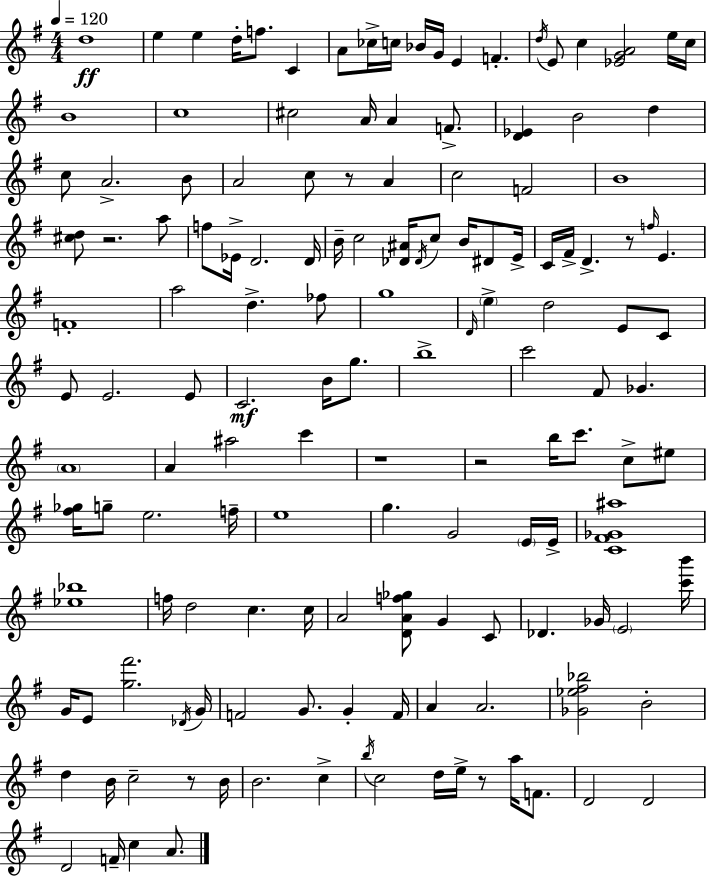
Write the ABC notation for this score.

X:1
T:
M:4/4
L:1/8
Q:1/4=120
K:Em
!ff!d8 | e2 e2 .d/2 =f3/2 C2 | A !accent!_c/2 =c/2 _B/2 G/2 E2 .=F3 | {/d/2} E c2 [_EGA]4 =e/2 c/2 |
B8 | c8 | ^c4 A/2 A2 !accent!=F3/2 | [D_E]2 B4 d2 |
c !accent!A6 B | A4 c z A2 | c4 =F4 | B8 |
[^cd] z6 a | =f !accent!_E/2 D6 D/2 | !tenuto!B/2 c4 [_D^A]/2 {/_D/2} c B/2 ^D !accent!E/2 | C/2 !accent!F/2 !accent!D3 z {=f/2} E3 |
.=F8 | a4 !accent!d3 _f | g8 | {D/2} !accent!e2 d4 E C |
E E6 E | !mf!C6 B/2 g3/2 | !accent!b8 | c'4 F _G3 |
A8 | A2 ^a4 c'2 | z8 | z4 b/2 c'3/2 !accent!c ^e |
[f_g]/2 !tenuto!=g e6 !tenuto!=f/2 | e8 | g3 G4 E/2 !accent!E/2 | [CF_G^a]8 |
[_e_b]8 | =f/2 d4 c3 c/2 | A4 [DA=f_g] =G2 C | _D3 _G/2 E4 [c'b']/2 |
G/2 E [gf']6 {/_D/2} G/2 | =F4 G3/2 .G2 =F/2 | A2 A6 | [_G_ef_b]4 .=B4 |
d2 B/2 !tenuto!c4 z B/2 | B6 !accent!c2 | {/b/2} c4 d/2 !accent!e/2 z a/2 =F3/2 | D4 D4 |
D4 !tenuto!=F/2 c2 A3/2 |]